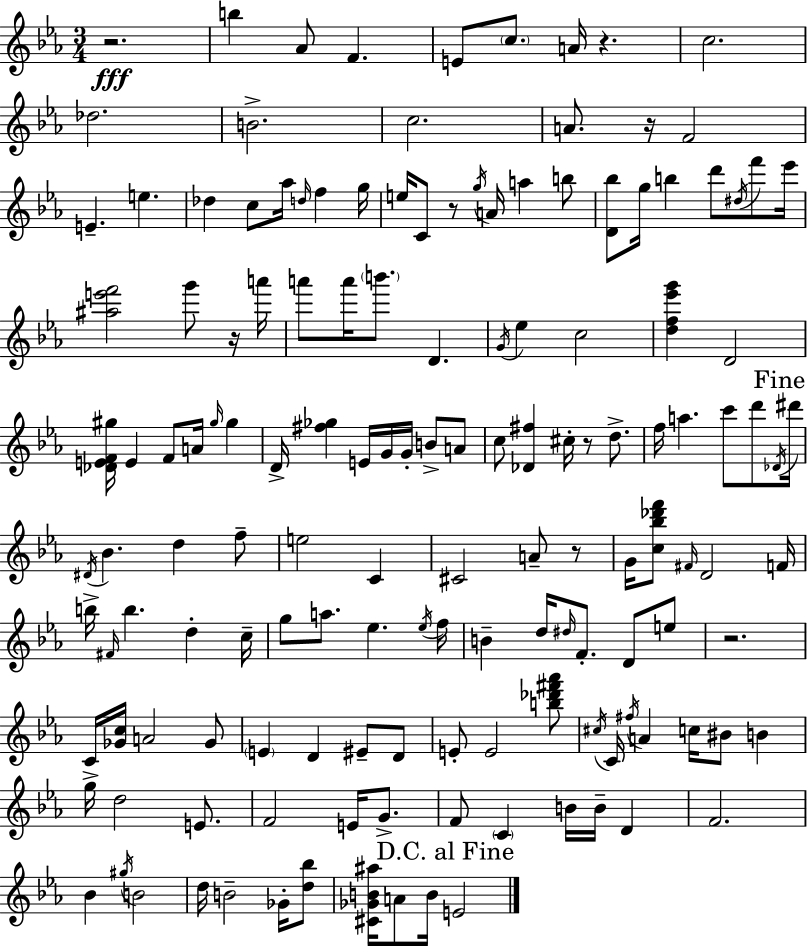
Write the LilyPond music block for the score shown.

{
  \clef treble
  \numericTimeSignature
  \time 3/4
  \key c \minor
  r2.\fff | b''4 aes'8 f'4. | e'8 \parenthesize c''8. a'16 r4. | c''2. | \break des''2. | b'2.-> | c''2. | a'8. r16 f'2 | \break e'4.-- e''4. | des''4 c''8 aes''16 \grace { d''16 } f''4 g''16 | e''16 c'8 r8 \acciaccatura { g''16 } a'16 a''4 b''8 | <d' bes''>8 g''16 b''4 d'''8 \acciaccatura { dis''16 } f'''8 ees'''16 | \break <ais'' e''' f'''>2 g'''8 r16 a'''16 | a'''8 a'''16 \parenthesize b'''8. d'4. | \acciaccatura { g'16 } ees''4 c''2 | <d'' f'' ees''' g'''>4 d'2 | \break <des' e' f' gis''>16 e'4 f'8 a'16 \grace { gis''16 } gis''4 | d'16-> <fis'' ges''>4 e'16 g'16 g'16-. b'8-> a'8 | c''8 <des' fis''>4 cis''16-. r8 d''8.-> | f''16 a''4. c'''8 d'''8 \acciaccatura { des'16 } dis'''16 | \break \once \override Score.RehearsalMark.break-visibility = #begin-of-line-invisible \once \override Score.RehearsalMark.self-alignment-X = #RIGHT \mark "Fine" \acciaccatura { dis'16 } bes'4. d''4 f''8-- | e''2 c'4 | cis'2 a'8-- r8 | g'16 <c'' bes'' des''' f'''>8 \grace { fis'16 } d'2 f'16 | \break b''16-> \grace { fis'16 } b''4. d''4-. c''16-- | g''8 a''8. ees''4. \acciaccatura { ees''16 } f''16 | b'4-- d''16 \grace { dis''16 } f'8.-. d'8 e''8 | r2. | \break c'16 <ges' c''>16 a'2 ges'8 | \parenthesize e'4 d'4 eis'8-- d'8 | e'8-. e'2 <b'' des''' fis''' aes'''>8 | \acciaccatura { cis''16 } c'16 \acciaccatura { fis''16 } a'4 c''16 bis'8 b'4 | \break g''16-> d''2 e'8. | f'2 e'16 g'8.-> | f'8 \parenthesize c'4 b'16 b'16-- d'4 | f'2. | \break bes'4 \acciaccatura { gis''16 } b'2 | d''16 b'2-- ges'16-. <d'' bes''>8 | <cis' ges' b' ais''>16 a'8 b'16 e'2 | \once \override Score.RehearsalMark.break-visibility = #begin-of-line-invisible \once \override Score.RehearsalMark.self-alignment-X = #RIGHT \mark "D.C. al Fine" \bar "|."
}